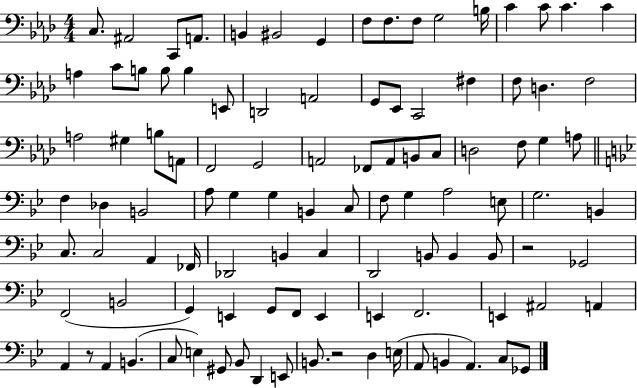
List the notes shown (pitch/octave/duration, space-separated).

C3/e. A#2/h C2/e A2/e. B2/q B#2/h G2/q F3/e F3/e. F3/e G3/h B3/s C4/q C4/e C4/q. C4/q A3/q C4/e B3/e B3/e B3/q E2/e D2/h A2/h G2/e Eb2/e C2/h F#3/q F3/e D3/q. F3/h A3/h G#3/q B3/e A2/e F2/h G2/h A2/h Fb2/e A2/e B2/e C3/e D3/h F3/e G3/q A3/e F3/q Db3/q B2/h A3/e G3/q G3/q B2/q C3/e F3/e G3/q A3/h E3/e G3/h. B2/q C3/e. C3/h A2/q Fb2/s Db2/h B2/q C3/q D2/h B2/e B2/q B2/e R/h Gb2/h F2/h B2/h G2/q E2/q G2/e F2/e E2/q E2/q F2/h. E2/q A#2/h A2/q A2/q R/e A2/q B2/q. C3/e E3/q G#2/e Bb2/e D2/q E2/e B2/e. R/h D3/q E3/s A2/e B2/q A2/q. C3/e Gb2/e